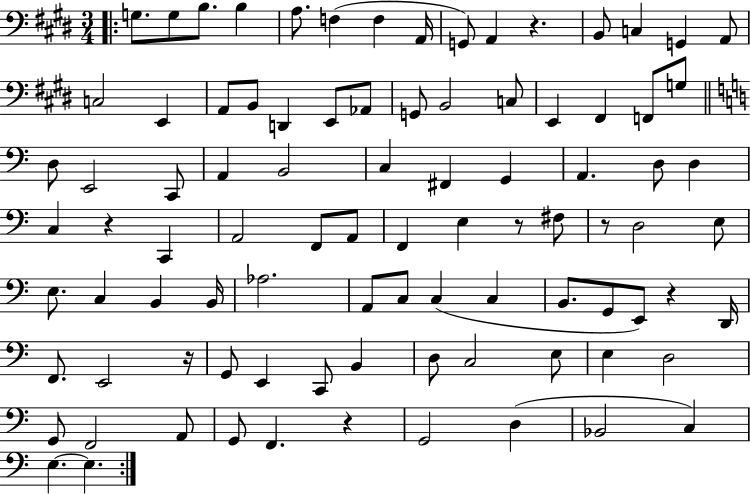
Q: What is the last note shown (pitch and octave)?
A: E3